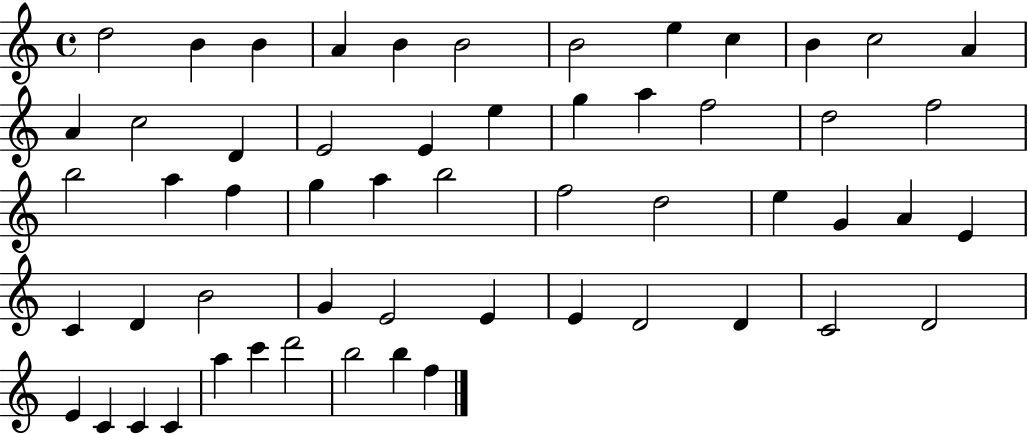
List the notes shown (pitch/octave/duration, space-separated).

D5/h B4/q B4/q A4/q B4/q B4/h B4/h E5/q C5/q B4/q C5/h A4/q A4/q C5/h D4/q E4/h E4/q E5/q G5/q A5/q F5/h D5/h F5/h B5/h A5/q F5/q G5/q A5/q B5/h F5/h D5/h E5/q G4/q A4/q E4/q C4/q D4/q B4/h G4/q E4/h E4/q E4/q D4/h D4/q C4/h D4/h E4/q C4/q C4/q C4/q A5/q C6/q D6/h B5/h B5/q F5/q